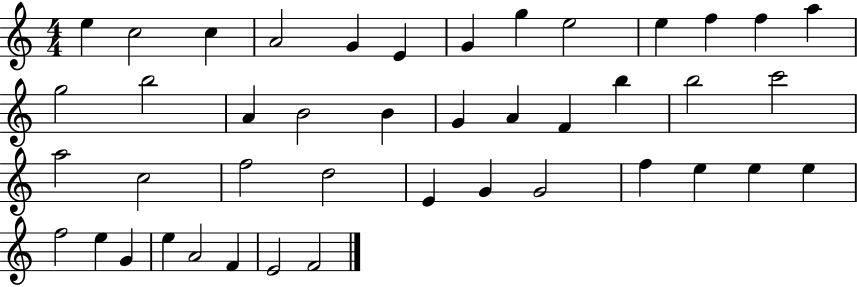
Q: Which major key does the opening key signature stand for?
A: C major